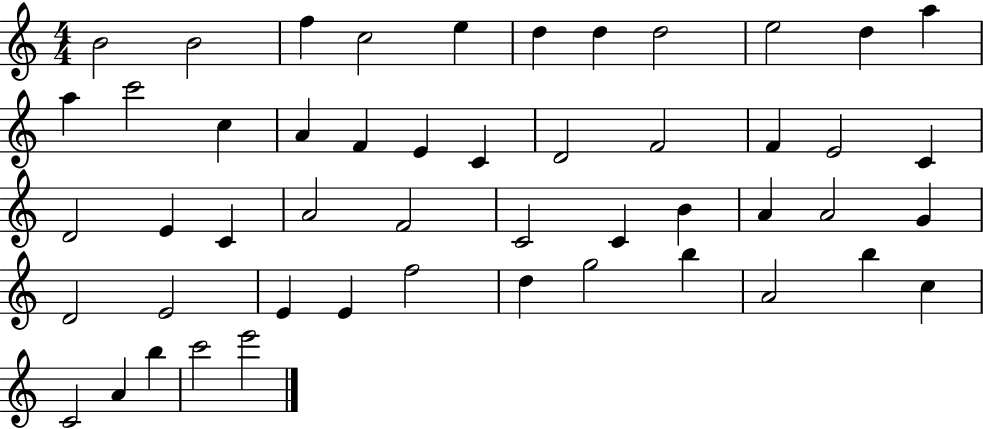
B4/h B4/h F5/q C5/h E5/q D5/q D5/q D5/h E5/h D5/q A5/q A5/q C6/h C5/q A4/q F4/q E4/q C4/q D4/h F4/h F4/q E4/h C4/q D4/h E4/q C4/q A4/h F4/h C4/h C4/q B4/q A4/q A4/h G4/q D4/h E4/h E4/q E4/q F5/h D5/q G5/h B5/q A4/h B5/q C5/q C4/h A4/q B5/q C6/h E6/h